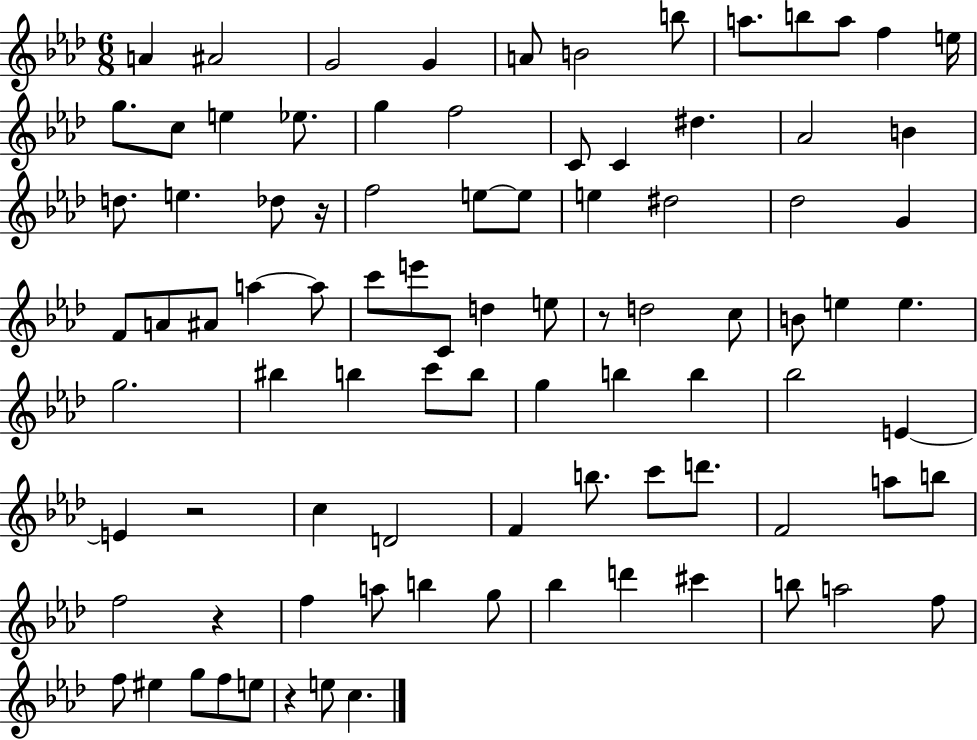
X:1
T:
M:6/8
L:1/8
K:Ab
=A2 ^A4 | G4 G2 | =A =B4 =b | =a3/2 =b =a f2 =e/2 |
g3/2 c =e2 _e3/2 | g2 f4 | C C2 ^d3 | A4 =B2 |
=d3/2 =e3 _d z/2 | f4 =e- =e | =e2 ^d4 | d4 G2 |
F =A ^A =a2- =a | c' =e' C =d2 =e | z =d4 c | =B =e2 =e3 |
g6 | ^b2 =b2 c' =b | g2 =b2 =b2 | b4 =E2- |
=E2 z4 | c2 =D4 | F2 =b3/2 c' =d'3/2 | F4 =a =b |
f4 z2 | f2 =a =b2 g | b2 =d'2 ^c'2 | =b =a4 f |
f ^e2 g f =e | z2 =e c3 |]